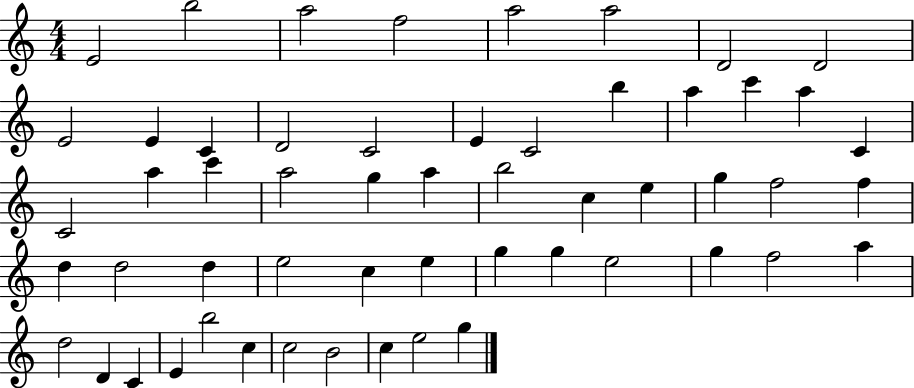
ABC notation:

X:1
T:
M:4/4
L:1/8
K:C
E4 b4 | a4 f4 | a4 a4 | D4 D4 |
E4 E2 C2 | D4 C4 | E2 C4 b2 | a2 c'2 a2 C2 |
C4 a2 c'2 | a4 g2 a2 | b4 c2 e2 | g2 f4 f2 |
d2 d4 d2 | e4 c2 e2 | g2 g2 e4 | g2 f4 a2 |
d4 D2 C2 | E2 b4 c2 | c4 B4 | c2 e4 g2 |]